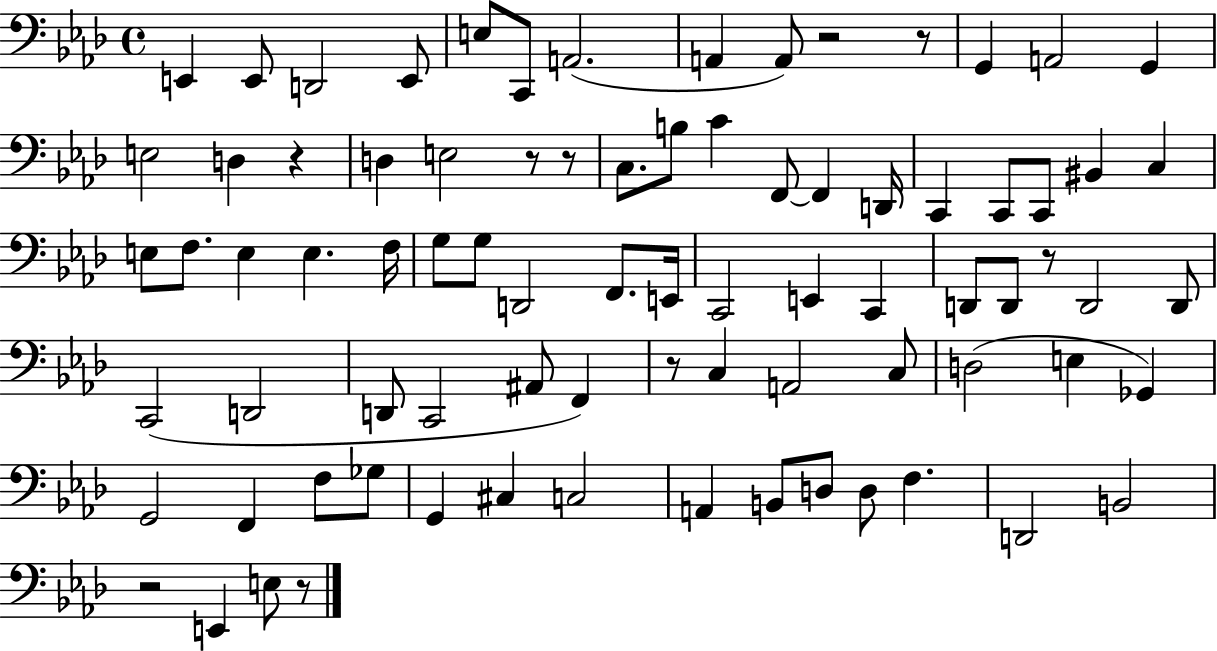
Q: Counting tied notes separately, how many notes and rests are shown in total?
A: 81